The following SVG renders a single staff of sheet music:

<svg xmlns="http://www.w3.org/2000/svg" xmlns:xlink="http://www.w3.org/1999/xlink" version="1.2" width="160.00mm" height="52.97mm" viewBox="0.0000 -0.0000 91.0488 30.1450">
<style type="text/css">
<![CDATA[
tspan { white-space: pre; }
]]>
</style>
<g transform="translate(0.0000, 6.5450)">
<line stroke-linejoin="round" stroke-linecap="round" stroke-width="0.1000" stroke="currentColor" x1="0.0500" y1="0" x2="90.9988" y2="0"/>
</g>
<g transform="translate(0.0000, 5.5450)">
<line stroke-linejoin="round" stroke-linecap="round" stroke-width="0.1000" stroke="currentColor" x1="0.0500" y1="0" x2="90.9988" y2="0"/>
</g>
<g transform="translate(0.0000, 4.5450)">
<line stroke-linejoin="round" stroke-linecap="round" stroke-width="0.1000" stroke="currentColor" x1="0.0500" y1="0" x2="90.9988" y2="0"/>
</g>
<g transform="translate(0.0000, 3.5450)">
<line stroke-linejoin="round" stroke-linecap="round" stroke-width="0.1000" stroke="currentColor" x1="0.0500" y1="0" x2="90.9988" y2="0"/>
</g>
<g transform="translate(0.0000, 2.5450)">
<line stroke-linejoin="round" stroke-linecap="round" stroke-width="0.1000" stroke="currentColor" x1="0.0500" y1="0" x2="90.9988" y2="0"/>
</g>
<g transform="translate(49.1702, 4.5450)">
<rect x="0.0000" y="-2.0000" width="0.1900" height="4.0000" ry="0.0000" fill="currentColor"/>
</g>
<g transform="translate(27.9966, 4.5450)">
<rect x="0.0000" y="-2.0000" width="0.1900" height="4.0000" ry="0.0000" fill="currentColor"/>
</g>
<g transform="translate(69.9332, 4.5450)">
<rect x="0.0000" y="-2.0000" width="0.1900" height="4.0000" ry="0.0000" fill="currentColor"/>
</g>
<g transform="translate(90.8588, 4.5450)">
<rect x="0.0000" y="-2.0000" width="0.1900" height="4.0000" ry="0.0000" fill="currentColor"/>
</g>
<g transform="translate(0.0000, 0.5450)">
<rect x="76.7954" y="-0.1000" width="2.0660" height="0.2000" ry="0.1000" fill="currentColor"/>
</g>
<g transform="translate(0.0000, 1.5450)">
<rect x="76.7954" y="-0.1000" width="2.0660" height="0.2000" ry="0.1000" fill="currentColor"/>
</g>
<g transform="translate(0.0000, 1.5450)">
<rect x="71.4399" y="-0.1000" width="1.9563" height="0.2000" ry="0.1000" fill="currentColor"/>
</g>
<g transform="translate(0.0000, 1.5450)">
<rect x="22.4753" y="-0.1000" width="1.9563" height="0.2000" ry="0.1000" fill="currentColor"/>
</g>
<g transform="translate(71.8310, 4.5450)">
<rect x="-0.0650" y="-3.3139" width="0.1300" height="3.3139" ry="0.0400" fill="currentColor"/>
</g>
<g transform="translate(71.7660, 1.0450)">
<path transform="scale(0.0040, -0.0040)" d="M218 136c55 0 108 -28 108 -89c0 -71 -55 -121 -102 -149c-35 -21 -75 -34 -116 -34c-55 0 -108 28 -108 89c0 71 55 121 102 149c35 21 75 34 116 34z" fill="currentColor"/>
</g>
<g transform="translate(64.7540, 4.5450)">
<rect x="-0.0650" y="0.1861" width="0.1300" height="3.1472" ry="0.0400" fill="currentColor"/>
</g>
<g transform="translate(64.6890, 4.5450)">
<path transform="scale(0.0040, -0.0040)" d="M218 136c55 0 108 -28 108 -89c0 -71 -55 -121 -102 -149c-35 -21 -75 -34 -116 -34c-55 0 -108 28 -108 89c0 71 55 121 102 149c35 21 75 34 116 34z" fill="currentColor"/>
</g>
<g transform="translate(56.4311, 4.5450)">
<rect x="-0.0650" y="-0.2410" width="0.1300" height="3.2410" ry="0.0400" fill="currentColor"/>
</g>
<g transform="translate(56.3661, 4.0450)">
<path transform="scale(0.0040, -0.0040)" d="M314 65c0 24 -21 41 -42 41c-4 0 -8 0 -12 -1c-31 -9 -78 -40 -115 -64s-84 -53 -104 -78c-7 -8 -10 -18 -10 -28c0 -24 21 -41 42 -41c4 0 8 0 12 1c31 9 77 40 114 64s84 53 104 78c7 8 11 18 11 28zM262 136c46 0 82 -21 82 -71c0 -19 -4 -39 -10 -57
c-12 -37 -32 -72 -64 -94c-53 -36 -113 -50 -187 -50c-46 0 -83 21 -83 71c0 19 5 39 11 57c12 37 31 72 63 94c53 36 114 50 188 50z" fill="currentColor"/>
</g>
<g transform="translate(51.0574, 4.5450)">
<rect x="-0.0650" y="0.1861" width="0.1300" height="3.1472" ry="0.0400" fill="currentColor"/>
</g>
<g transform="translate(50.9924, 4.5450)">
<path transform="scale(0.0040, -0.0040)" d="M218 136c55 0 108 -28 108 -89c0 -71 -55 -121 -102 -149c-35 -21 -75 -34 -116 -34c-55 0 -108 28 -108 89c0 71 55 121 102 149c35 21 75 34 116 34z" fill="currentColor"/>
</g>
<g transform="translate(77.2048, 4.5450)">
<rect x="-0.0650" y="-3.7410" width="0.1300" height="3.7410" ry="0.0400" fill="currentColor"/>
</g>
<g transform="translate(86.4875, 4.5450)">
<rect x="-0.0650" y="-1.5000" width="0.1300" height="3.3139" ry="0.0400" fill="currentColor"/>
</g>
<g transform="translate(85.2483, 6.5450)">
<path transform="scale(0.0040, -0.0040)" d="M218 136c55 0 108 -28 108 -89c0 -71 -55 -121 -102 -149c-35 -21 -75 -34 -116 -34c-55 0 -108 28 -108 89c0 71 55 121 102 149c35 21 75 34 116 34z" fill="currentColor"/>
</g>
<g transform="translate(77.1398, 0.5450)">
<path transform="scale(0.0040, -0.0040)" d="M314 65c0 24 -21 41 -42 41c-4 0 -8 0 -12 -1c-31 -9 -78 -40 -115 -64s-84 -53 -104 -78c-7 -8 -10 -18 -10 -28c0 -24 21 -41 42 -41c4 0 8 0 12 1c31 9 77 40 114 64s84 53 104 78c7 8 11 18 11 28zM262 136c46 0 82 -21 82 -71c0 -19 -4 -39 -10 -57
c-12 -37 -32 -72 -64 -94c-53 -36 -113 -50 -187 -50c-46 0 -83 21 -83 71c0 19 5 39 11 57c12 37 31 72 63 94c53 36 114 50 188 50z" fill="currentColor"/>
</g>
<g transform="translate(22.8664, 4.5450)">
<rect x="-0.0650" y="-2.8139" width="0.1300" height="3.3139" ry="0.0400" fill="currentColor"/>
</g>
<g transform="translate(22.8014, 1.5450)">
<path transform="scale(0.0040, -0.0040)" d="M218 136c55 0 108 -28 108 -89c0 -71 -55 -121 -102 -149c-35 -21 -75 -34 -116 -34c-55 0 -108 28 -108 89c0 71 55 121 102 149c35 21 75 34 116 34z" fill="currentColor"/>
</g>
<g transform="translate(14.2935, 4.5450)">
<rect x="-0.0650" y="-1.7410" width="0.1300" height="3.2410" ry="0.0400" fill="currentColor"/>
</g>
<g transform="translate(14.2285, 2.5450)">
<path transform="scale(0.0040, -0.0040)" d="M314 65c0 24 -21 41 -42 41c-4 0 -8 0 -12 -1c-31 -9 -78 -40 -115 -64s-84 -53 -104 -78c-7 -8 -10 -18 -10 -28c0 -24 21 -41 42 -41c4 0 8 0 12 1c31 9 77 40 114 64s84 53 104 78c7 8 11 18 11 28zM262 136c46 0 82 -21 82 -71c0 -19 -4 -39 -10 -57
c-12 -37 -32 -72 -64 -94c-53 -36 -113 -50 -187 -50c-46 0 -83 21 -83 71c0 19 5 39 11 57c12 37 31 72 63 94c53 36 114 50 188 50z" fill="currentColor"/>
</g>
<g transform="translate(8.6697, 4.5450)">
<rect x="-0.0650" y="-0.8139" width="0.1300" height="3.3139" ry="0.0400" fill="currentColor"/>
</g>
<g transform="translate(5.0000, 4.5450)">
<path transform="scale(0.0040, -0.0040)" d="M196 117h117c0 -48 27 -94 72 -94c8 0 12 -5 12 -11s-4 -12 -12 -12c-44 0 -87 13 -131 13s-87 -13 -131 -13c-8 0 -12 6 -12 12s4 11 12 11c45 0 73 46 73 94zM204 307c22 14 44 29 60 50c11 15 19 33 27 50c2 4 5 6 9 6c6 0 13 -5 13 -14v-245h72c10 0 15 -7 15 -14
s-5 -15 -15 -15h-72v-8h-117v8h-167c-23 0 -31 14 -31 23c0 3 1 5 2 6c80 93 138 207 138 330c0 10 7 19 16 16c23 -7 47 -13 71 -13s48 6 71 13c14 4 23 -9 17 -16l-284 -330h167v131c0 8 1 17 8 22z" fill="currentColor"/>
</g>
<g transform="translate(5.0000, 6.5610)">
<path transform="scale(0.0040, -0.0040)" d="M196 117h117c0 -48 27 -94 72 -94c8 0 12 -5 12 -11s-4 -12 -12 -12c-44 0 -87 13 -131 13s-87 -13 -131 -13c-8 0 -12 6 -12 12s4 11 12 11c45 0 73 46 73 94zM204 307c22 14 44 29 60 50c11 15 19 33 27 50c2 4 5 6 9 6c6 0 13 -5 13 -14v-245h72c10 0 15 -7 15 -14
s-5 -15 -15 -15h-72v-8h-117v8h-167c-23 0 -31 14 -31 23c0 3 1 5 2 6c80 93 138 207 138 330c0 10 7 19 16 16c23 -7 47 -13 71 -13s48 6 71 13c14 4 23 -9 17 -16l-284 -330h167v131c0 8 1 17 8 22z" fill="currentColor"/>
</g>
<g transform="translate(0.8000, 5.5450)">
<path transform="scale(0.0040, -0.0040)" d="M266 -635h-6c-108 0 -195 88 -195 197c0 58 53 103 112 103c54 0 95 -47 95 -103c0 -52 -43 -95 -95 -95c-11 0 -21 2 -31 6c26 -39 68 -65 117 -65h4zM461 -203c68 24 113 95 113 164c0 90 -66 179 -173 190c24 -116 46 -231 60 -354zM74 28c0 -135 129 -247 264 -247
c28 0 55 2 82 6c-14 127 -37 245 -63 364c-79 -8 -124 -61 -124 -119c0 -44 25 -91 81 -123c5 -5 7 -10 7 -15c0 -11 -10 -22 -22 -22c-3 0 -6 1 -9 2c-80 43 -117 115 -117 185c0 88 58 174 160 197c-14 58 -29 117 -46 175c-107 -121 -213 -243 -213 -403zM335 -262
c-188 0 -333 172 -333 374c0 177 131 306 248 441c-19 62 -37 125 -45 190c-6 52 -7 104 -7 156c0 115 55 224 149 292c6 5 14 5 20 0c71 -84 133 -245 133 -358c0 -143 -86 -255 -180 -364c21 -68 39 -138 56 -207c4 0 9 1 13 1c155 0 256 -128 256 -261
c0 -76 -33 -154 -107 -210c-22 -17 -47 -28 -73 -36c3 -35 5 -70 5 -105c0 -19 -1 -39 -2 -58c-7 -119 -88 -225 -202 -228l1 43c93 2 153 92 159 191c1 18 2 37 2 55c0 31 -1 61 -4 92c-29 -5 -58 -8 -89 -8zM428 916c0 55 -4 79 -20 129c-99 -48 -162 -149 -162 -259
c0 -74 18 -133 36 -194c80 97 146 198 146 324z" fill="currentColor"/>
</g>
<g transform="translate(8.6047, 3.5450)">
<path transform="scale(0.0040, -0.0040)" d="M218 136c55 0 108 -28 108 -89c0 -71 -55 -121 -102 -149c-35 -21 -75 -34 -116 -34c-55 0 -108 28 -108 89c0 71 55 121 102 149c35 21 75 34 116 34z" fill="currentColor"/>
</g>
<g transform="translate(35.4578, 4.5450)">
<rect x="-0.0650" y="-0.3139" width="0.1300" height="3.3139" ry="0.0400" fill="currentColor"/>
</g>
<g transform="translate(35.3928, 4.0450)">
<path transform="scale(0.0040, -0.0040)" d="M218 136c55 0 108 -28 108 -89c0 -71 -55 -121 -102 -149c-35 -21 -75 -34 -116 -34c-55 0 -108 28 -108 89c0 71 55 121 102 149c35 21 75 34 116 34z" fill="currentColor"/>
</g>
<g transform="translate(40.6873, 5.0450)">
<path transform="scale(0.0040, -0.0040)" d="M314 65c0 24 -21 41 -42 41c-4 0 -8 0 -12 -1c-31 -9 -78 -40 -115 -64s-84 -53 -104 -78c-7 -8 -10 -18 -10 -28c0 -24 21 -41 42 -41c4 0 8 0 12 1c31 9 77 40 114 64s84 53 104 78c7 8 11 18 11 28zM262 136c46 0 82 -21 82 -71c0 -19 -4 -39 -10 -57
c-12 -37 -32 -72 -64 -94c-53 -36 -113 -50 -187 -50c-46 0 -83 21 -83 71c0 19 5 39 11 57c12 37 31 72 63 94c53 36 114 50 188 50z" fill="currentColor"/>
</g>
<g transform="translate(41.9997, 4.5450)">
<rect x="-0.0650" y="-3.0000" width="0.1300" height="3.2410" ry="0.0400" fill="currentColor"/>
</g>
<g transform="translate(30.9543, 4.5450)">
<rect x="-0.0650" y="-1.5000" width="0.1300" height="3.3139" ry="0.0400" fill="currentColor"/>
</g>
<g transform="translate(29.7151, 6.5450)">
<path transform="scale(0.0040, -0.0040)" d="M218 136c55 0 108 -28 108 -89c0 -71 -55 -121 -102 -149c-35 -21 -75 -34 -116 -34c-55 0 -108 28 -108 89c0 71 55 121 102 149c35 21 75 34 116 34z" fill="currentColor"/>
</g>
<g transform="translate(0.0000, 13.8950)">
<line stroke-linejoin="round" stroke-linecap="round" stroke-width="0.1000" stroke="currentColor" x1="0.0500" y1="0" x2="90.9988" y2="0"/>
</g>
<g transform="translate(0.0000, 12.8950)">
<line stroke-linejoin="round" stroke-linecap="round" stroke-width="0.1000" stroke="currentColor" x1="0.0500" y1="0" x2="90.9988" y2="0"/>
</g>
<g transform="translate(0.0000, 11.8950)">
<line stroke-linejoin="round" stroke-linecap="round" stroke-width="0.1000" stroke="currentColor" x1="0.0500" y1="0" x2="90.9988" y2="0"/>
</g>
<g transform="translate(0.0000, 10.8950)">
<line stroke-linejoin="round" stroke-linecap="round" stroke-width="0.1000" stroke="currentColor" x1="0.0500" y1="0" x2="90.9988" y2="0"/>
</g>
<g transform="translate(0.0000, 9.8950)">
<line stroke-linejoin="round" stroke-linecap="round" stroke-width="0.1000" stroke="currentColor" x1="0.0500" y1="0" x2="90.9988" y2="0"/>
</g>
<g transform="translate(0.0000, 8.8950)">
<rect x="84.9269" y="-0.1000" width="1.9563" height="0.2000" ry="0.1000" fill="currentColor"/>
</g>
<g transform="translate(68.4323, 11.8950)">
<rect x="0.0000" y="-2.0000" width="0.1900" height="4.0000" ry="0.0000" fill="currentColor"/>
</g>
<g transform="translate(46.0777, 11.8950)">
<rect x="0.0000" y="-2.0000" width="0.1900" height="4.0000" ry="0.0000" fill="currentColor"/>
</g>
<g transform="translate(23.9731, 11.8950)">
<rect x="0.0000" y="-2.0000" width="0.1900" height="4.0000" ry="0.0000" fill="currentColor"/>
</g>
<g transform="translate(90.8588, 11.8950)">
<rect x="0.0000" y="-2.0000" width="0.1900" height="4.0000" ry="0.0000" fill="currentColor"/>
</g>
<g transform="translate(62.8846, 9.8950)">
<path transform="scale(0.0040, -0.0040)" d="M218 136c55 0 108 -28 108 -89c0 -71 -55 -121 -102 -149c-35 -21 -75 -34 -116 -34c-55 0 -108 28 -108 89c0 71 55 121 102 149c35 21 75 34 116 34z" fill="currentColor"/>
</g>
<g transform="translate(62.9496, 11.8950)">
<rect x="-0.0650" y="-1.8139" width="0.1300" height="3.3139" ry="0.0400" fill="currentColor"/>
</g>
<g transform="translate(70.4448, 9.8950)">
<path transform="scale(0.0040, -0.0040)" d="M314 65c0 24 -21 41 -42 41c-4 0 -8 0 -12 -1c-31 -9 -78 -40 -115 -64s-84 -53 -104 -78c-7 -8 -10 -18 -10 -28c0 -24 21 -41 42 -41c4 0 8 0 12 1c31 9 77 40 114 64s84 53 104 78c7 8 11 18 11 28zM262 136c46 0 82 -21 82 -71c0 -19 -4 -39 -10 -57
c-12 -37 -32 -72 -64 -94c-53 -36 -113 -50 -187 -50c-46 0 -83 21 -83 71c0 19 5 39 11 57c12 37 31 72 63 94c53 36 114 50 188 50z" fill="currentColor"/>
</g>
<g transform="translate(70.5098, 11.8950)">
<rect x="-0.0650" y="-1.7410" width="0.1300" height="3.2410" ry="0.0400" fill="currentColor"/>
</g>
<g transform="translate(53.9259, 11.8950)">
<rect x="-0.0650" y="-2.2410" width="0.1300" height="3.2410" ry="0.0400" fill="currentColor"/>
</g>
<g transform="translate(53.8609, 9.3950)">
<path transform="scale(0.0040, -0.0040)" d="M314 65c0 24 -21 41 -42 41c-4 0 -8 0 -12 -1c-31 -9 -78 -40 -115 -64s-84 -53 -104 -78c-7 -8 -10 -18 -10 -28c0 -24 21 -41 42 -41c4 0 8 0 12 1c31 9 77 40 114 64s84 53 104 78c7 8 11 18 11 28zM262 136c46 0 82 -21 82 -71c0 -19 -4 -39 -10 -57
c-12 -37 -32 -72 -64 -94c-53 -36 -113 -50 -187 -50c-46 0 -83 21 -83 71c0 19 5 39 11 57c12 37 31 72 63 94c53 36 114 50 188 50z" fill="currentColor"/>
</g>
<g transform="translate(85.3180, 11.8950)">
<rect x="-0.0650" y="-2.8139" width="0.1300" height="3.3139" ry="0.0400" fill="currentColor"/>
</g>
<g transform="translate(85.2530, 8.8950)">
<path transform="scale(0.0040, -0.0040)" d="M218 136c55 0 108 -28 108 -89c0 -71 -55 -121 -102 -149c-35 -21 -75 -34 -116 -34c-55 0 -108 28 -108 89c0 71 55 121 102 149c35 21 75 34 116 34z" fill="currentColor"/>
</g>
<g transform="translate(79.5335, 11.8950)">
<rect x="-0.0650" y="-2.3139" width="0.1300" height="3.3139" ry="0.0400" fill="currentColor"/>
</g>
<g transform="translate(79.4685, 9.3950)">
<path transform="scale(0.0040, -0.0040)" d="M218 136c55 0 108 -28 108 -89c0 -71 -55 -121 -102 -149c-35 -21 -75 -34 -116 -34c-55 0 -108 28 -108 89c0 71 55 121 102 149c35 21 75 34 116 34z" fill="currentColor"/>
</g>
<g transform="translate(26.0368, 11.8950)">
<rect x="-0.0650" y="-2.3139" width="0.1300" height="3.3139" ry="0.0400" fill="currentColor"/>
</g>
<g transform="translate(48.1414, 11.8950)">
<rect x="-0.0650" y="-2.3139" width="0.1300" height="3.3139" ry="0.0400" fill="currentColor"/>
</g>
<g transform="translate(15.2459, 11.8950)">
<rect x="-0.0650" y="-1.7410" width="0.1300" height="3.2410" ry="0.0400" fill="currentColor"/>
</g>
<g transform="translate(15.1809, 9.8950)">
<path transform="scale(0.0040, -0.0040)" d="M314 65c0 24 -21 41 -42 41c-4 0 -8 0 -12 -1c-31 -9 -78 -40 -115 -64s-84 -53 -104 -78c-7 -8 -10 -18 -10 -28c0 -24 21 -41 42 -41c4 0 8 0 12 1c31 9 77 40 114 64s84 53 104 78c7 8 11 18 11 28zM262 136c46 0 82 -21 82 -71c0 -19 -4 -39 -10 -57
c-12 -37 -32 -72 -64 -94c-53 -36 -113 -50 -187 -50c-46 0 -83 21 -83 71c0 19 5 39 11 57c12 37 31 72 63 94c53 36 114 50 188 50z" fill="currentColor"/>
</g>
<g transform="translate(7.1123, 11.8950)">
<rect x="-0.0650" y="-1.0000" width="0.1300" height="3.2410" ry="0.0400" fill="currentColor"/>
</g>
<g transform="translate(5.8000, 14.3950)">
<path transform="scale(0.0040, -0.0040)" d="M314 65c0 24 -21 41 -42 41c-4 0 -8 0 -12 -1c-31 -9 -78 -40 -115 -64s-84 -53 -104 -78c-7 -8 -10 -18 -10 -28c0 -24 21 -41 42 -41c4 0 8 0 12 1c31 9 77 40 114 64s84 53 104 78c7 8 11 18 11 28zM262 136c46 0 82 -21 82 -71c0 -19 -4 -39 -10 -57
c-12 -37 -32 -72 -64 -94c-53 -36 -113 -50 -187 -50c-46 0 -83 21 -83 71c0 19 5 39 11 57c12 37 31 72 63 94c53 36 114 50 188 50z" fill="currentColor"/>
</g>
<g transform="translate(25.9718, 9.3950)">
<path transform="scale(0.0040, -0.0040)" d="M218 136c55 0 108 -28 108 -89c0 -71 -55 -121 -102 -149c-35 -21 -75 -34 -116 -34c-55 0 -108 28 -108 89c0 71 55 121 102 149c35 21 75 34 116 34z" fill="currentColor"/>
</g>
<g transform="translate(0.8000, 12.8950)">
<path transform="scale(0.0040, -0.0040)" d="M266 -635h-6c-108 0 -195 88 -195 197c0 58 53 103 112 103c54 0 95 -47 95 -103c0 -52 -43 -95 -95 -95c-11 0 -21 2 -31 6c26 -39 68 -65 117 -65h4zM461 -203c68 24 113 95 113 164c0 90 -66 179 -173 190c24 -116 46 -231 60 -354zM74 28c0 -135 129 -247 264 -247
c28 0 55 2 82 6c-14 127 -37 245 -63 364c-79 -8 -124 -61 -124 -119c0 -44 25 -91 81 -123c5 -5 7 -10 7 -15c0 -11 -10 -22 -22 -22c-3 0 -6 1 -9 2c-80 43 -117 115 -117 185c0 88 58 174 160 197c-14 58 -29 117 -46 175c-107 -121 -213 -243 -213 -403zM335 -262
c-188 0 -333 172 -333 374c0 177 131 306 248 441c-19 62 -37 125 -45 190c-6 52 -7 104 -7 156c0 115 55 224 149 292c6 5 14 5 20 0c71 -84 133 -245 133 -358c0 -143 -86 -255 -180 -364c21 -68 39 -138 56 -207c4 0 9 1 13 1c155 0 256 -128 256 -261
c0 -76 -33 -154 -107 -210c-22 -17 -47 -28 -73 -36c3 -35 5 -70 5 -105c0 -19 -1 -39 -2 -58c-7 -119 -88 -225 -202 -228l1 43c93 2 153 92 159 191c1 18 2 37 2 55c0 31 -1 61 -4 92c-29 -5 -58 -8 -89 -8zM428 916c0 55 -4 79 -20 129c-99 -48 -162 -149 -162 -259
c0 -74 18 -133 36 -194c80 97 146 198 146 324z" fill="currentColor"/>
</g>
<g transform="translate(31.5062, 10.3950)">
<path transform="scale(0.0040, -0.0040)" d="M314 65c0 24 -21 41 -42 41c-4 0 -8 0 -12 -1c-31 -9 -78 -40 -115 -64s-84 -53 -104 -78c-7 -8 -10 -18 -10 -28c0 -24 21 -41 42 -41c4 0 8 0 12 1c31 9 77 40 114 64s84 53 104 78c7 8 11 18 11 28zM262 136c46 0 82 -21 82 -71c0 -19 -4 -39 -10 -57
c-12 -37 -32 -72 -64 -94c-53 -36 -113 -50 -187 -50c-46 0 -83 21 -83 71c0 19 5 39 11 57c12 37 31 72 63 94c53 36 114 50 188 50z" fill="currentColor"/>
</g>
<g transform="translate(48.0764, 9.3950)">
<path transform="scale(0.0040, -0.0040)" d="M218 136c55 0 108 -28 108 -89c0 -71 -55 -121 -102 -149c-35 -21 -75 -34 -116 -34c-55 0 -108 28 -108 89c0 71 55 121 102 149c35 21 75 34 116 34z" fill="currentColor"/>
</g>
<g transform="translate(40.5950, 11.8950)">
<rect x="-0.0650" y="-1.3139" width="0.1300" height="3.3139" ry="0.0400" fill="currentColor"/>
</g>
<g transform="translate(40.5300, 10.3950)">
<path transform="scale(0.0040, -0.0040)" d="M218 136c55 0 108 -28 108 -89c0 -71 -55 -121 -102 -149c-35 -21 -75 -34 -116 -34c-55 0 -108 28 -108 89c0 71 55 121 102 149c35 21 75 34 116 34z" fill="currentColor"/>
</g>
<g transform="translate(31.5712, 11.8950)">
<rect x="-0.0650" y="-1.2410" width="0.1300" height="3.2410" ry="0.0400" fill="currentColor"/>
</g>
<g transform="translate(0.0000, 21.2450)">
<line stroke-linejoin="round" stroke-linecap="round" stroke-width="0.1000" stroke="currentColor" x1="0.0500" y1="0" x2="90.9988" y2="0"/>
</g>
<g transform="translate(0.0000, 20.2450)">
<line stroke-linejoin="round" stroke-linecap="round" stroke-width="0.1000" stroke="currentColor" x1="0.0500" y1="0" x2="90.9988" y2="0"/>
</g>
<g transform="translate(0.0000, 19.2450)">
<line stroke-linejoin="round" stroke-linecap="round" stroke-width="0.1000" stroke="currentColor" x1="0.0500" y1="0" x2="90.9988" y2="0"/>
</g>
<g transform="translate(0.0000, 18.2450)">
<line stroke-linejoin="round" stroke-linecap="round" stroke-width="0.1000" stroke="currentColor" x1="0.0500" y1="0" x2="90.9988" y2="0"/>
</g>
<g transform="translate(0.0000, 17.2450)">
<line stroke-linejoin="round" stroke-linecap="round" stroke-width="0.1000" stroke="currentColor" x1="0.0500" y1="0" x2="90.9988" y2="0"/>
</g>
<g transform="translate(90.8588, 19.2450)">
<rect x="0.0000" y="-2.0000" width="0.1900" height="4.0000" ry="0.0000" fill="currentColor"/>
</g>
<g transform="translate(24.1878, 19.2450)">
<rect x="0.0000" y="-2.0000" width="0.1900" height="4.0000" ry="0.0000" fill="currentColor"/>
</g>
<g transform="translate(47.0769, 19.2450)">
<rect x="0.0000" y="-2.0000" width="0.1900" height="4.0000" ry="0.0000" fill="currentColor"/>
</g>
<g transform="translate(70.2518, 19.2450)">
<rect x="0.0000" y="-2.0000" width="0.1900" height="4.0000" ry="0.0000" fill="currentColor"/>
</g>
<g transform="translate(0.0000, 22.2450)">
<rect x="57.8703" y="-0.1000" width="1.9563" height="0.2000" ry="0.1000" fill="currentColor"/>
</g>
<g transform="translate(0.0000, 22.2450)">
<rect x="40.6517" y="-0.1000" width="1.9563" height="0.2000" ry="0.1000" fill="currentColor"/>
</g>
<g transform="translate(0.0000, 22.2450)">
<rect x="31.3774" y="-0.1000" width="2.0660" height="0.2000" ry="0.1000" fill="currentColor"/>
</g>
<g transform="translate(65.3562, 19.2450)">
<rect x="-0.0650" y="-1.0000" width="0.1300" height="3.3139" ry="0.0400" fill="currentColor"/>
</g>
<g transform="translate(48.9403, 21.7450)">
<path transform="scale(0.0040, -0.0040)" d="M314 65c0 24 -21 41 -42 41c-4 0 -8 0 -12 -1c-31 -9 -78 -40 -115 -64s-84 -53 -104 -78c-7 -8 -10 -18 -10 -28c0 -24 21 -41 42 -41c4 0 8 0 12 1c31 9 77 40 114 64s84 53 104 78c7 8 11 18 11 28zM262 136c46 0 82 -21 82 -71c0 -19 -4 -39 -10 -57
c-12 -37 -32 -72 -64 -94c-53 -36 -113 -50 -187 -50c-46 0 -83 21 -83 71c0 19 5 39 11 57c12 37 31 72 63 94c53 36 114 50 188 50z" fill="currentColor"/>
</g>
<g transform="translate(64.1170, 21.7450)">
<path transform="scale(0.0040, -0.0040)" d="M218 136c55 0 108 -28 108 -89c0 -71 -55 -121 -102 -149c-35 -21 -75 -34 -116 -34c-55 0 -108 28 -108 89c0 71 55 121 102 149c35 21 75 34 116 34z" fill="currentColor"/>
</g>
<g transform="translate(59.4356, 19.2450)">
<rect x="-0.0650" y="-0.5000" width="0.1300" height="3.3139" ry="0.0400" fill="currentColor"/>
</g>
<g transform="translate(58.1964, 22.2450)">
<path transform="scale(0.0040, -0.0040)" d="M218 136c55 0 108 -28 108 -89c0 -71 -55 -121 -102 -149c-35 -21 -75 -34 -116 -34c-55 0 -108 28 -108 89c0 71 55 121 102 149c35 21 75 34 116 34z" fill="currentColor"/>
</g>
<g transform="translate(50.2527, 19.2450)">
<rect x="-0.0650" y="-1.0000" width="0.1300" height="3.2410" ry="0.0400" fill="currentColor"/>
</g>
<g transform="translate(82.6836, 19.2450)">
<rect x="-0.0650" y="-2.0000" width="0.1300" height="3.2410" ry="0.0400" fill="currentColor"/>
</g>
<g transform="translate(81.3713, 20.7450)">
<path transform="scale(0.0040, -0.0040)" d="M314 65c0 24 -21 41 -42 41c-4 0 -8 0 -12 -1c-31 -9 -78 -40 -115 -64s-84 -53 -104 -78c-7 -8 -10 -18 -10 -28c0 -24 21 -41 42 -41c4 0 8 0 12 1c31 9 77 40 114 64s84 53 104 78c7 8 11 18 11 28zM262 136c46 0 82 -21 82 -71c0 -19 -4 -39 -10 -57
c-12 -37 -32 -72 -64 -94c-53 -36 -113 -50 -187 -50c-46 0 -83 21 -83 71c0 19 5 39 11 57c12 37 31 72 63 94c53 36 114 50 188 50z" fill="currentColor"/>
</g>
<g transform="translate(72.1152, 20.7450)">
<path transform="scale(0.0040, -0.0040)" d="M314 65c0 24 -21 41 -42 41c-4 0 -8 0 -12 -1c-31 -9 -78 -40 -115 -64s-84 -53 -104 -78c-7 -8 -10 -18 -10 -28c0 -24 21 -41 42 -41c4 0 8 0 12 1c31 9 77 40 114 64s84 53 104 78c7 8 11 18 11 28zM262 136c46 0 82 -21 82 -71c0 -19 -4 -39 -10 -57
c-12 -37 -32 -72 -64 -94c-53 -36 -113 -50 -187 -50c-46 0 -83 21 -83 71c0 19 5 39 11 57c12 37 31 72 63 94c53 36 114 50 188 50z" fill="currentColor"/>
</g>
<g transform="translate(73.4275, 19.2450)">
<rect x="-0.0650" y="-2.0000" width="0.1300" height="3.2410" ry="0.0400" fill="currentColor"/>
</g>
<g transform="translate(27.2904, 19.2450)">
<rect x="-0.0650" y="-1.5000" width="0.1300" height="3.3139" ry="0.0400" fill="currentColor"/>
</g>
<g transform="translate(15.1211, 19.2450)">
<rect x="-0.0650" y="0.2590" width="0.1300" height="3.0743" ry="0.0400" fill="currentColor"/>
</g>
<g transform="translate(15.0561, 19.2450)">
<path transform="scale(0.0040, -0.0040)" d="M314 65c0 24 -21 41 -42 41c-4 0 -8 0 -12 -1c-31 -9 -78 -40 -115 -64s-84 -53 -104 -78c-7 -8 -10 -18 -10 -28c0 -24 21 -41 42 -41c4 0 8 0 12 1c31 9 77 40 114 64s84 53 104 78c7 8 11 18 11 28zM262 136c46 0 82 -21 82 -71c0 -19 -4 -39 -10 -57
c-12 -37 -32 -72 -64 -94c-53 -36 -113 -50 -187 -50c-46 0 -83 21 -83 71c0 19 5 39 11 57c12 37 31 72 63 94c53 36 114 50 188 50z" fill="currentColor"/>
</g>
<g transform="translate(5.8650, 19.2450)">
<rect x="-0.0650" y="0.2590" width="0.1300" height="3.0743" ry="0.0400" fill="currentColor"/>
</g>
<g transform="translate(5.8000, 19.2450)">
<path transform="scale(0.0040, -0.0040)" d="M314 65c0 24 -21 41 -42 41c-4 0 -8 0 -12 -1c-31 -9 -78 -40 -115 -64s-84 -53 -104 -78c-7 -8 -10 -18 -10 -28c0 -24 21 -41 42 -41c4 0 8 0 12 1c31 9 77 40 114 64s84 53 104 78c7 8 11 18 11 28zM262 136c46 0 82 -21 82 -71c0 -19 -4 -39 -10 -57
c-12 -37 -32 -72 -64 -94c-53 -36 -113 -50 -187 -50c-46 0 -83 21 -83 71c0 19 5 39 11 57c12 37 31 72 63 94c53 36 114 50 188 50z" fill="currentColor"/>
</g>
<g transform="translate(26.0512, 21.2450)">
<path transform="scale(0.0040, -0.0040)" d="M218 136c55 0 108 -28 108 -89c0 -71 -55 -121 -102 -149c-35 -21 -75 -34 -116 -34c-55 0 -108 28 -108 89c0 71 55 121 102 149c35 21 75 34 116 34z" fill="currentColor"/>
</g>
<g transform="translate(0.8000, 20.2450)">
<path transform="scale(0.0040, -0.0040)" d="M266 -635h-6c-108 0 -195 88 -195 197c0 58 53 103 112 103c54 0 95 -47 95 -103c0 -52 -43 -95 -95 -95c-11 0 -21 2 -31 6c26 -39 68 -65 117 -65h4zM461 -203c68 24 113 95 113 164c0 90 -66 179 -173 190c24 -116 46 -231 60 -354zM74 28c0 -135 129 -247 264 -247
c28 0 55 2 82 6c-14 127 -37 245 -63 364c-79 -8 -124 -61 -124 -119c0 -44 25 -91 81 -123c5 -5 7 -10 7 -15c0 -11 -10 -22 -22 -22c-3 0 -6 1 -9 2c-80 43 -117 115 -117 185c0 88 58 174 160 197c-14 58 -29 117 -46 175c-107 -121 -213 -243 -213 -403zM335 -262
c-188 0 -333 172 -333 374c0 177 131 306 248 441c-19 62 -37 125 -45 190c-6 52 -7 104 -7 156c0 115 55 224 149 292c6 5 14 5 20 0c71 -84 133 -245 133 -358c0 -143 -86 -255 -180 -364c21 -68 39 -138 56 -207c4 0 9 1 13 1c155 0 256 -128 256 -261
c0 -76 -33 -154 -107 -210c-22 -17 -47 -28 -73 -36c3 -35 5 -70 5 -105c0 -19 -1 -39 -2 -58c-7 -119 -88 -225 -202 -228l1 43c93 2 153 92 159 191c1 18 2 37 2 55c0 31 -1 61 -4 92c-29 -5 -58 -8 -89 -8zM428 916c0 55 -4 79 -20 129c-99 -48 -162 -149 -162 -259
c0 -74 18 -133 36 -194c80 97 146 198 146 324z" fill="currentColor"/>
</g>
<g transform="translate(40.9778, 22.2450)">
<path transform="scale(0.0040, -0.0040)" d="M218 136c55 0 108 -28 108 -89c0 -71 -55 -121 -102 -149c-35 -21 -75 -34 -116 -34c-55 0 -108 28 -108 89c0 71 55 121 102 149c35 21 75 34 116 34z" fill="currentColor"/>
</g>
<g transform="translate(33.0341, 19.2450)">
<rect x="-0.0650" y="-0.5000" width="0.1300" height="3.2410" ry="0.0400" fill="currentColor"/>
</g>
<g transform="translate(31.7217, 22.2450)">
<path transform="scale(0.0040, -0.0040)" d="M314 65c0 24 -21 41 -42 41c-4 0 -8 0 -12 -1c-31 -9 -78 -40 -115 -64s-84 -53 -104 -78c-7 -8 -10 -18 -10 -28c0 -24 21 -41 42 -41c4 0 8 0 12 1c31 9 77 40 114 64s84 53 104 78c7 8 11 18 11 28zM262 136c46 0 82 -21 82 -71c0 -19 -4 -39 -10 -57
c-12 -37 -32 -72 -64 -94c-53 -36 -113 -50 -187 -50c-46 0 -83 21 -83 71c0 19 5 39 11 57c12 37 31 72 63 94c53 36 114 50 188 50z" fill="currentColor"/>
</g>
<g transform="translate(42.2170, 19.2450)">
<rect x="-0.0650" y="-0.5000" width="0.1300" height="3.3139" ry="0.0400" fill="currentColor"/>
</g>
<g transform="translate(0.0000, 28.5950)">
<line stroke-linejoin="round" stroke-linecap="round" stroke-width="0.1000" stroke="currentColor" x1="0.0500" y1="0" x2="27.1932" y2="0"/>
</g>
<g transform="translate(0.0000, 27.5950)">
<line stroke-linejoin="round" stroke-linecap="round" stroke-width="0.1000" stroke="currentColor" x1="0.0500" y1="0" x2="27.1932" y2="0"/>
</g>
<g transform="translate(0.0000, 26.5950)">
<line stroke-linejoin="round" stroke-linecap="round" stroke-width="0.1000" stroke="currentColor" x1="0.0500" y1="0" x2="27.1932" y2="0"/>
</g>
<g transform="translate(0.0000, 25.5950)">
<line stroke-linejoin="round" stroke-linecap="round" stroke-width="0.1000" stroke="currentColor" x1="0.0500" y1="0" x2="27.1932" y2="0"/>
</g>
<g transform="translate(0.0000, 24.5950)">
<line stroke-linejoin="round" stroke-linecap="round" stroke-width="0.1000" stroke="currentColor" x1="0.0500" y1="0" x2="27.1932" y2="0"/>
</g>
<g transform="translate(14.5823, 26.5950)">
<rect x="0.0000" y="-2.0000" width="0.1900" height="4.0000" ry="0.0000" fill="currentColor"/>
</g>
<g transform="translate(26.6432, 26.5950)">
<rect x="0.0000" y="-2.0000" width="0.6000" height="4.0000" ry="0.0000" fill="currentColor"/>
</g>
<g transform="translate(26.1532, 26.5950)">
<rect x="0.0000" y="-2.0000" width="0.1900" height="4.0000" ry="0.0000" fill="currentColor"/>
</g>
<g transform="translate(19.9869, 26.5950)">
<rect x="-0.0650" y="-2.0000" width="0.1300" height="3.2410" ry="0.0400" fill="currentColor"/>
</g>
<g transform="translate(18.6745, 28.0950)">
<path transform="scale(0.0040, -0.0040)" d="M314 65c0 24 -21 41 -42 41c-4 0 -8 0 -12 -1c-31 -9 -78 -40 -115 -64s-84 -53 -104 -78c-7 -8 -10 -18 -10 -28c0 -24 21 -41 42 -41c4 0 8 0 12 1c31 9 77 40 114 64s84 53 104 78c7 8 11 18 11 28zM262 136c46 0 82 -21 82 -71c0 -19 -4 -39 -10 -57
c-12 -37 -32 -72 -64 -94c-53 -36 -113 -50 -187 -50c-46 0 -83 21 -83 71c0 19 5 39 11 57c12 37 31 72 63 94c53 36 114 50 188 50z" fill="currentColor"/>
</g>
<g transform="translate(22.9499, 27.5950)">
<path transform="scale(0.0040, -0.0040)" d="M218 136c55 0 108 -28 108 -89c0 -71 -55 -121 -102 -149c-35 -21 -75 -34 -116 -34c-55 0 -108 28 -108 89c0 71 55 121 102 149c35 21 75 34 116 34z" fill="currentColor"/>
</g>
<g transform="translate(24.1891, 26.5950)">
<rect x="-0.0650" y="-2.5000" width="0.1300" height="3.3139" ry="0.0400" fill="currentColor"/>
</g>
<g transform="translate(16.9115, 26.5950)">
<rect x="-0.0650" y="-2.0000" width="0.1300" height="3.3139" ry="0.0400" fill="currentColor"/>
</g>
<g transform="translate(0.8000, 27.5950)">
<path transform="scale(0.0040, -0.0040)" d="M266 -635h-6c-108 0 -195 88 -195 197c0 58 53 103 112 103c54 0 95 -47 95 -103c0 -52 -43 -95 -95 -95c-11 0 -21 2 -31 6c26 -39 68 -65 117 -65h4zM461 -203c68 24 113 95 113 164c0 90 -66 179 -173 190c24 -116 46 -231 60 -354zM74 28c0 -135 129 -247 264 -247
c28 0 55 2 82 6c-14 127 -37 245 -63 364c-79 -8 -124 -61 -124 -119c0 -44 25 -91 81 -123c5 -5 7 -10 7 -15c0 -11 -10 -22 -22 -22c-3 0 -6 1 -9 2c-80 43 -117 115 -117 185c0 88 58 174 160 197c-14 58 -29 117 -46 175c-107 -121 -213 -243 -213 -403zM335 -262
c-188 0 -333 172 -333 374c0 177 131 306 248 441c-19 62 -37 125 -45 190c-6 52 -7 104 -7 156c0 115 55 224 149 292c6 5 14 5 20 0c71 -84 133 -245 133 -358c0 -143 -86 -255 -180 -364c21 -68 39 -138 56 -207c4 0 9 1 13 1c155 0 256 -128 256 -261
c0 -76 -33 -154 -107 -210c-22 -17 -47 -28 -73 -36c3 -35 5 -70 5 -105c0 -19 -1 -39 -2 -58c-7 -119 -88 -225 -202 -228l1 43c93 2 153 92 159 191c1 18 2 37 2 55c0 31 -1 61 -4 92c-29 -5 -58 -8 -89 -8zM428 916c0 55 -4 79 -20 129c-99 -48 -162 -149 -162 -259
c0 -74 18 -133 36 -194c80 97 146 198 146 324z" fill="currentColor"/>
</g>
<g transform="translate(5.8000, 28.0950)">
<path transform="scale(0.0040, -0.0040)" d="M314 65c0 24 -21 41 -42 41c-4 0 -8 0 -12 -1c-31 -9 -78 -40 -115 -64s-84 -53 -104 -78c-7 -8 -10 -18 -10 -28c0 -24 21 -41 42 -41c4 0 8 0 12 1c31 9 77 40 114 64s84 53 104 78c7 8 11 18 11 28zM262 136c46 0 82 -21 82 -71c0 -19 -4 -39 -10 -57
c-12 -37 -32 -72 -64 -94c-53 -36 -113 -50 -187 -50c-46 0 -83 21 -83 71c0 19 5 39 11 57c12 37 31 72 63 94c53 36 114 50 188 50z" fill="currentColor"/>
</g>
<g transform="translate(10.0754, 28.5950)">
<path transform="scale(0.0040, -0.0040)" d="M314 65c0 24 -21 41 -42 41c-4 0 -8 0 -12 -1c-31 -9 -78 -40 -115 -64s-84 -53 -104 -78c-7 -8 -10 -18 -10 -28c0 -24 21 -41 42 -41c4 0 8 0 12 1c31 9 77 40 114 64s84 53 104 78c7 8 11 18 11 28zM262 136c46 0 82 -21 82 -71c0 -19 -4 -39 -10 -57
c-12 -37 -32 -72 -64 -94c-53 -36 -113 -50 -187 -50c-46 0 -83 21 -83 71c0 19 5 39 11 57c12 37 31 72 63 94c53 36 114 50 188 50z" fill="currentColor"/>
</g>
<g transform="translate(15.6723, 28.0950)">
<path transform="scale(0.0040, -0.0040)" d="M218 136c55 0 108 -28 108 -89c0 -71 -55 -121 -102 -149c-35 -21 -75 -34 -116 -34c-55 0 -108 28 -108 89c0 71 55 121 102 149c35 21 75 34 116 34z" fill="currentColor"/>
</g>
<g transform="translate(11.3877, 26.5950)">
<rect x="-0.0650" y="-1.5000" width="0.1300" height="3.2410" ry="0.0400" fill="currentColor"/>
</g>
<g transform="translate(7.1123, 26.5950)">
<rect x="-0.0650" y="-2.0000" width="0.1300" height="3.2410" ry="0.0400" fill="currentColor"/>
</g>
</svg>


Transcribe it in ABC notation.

X:1
T:
M:4/4
L:1/8
K:C
d2 f4 a2 | E2 c2 A4 | B2 c4 B2 | b2 c'4 E2 |
D4 f4 | g2 e4 e2 | g2 g4 f2 | f4 g2 a2 |
B4 B4 | E2 C4 C2 | D4 C2 D2 | F4 F4 |
F4 E4 | F2 F4 G2 |]